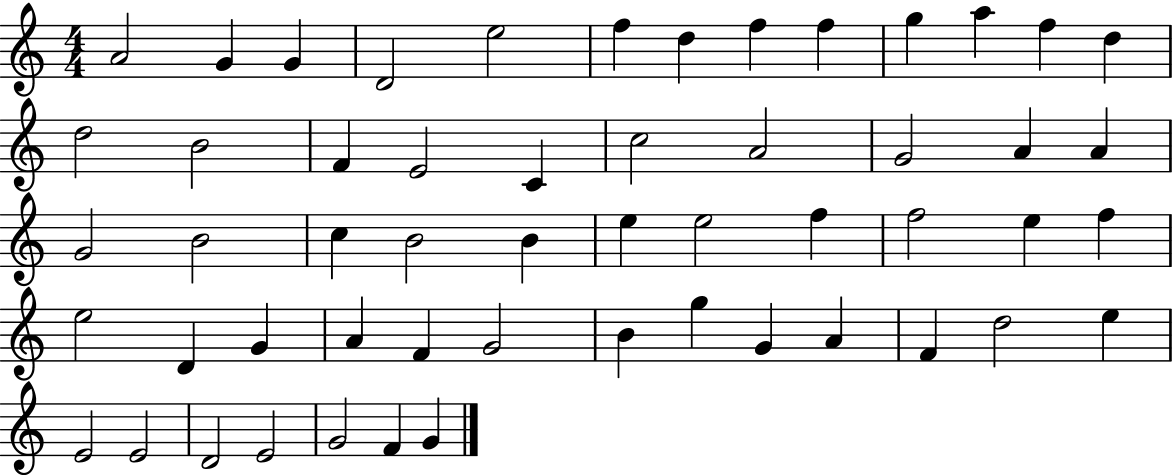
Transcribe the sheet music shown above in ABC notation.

X:1
T:
M:4/4
L:1/8
K:C
A4 G2 G2 | D4 e4 | f2 d2 f2 f2 | g2 a2 f2 d2 |
d4 B4 | F2 E4 C2 | c4 A4 | G4 A2 A2 |
G4 B4 | c2 B4 B2 | e2 e4 f2 | f4 e2 f2 |
e4 D2 G2 | A2 F2 G4 | B2 g2 G2 A2 | F2 d4 e2 |
E4 E4 | D4 E4 | G4 F2 G2 |]